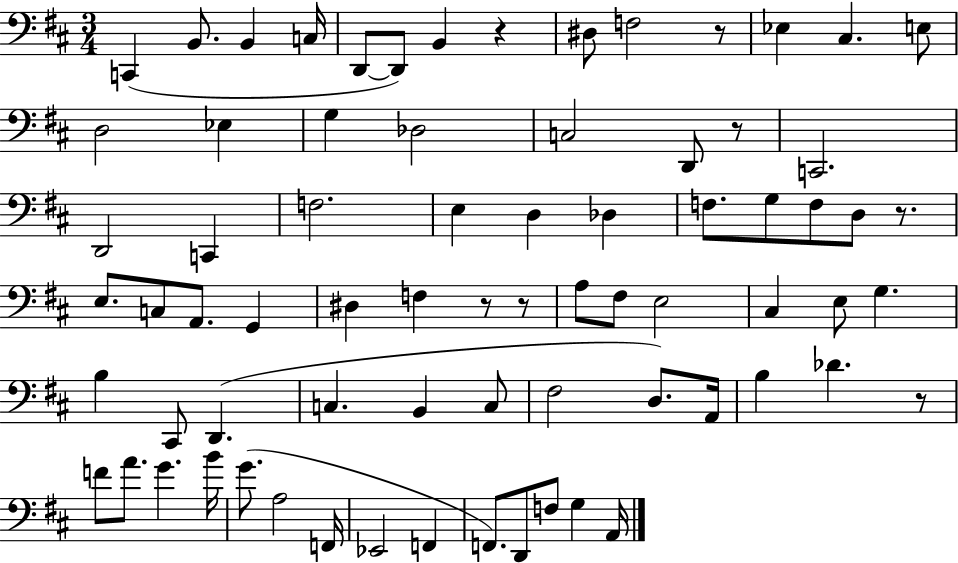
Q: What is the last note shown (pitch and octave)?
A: A2